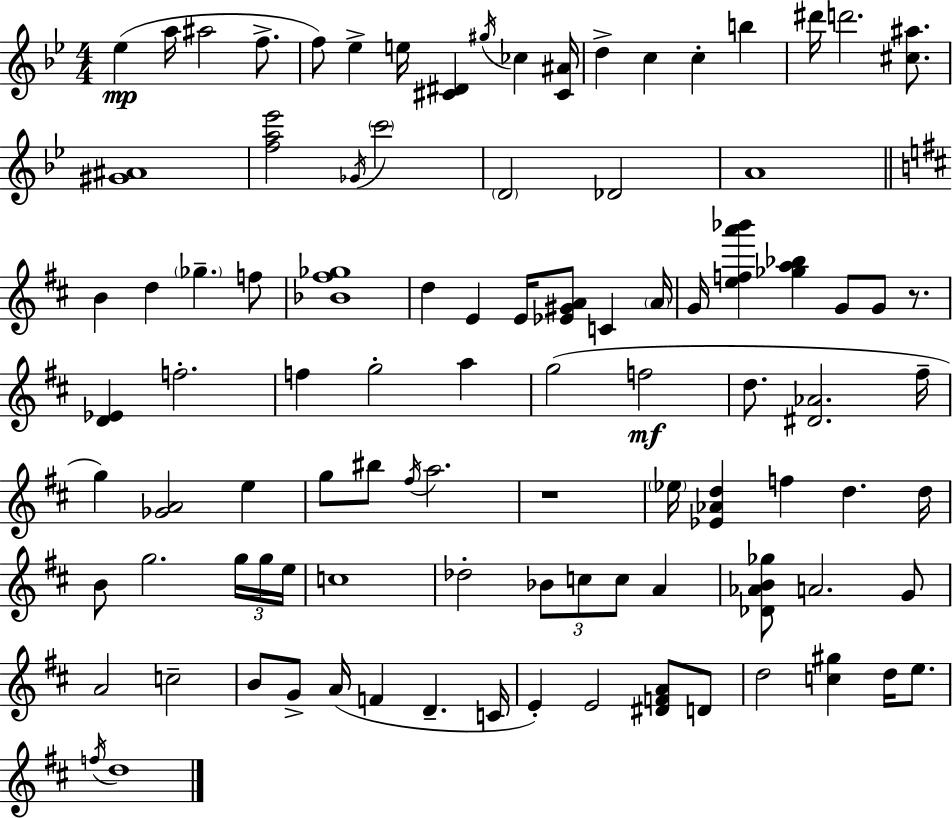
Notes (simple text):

Eb5/q A5/s A#5/h F5/e. F5/e Eb5/q E5/s [C#4,D#4]/q {G#5/s} Cb5/q [C#4,A#4]/s D5/q C5/q C5/q B5/q D#6/s D6/h. [C#5,A#5]/e. [G#4,A#4]/w [F5,A5,Eb6]/h {Gb4/s} C6/h D4/h Db4/h A4/w B4/q D5/q Gb5/q. F5/e [Bb4,F#5,Gb5]/w D5/q E4/q E4/s [Eb4,G#4,A4]/e C4/q A4/s G4/s [E5,F5,A6,Bb6]/q [Gb5,A5,Bb5]/q G4/e G4/e R/e. [D4,Eb4]/q F5/h. F5/q G5/h A5/q G5/h F5/h D5/e. [D#4,Ab4]/h. F#5/s G5/q [Gb4,A4]/h E5/q G5/e B#5/e {F#5/s} A5/h. R/w Eb5/s [Eb4,Ab4,D5]/q F5/q D5/q. D5/s B4/e G5/h. 3(G5/s G5/s E5/s) C5/w Db5/h 3(Bb4/e C5/e C5/e) A4/q [Db4,Ab4,B4,Gb5]/e A4/h. G4/e A4/h C5/h B4/e G4/e A4/s F4/q D4/q. C4/s E4/q E4/h [D#4,F4,A4]/e D4/e D5/h [C5,G#5]/q D5/s E5/e. {F5/s} D5/w